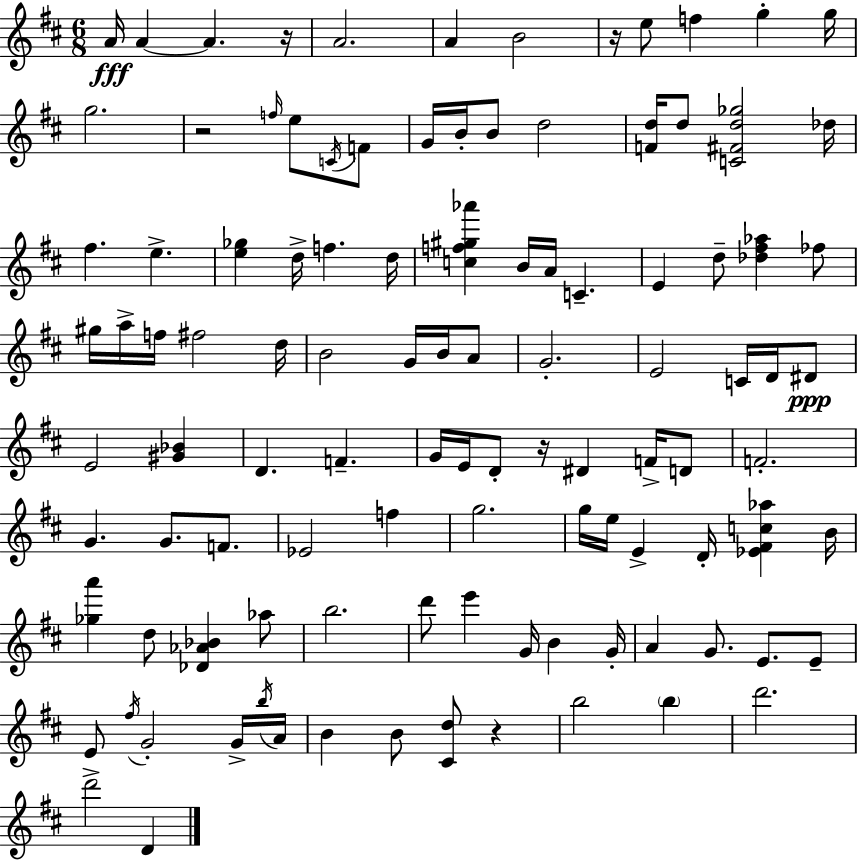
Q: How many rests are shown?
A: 5